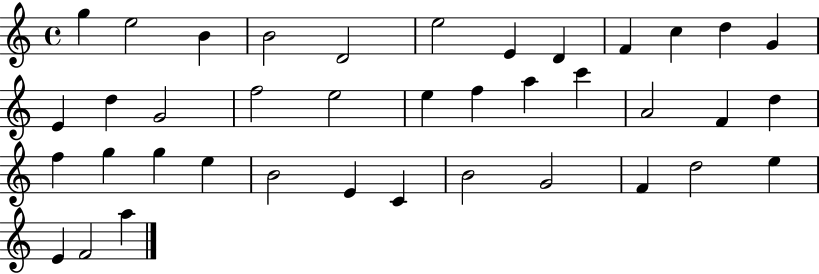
G5/q E5/h B4/q B4/h D4/h E5/h E4/q D4/q F4/q C5/q D5/q G4/q E4/q D5/q G4/h F5/h E5/h E5/q F5/q A5/q C6/q A4/h F4/q D5/q F5/q G5/q G5/q E5/q B4/h E4/q C4/q B4/h G4/h F4/q D5/h E5/q E4/q F4/h A5/q